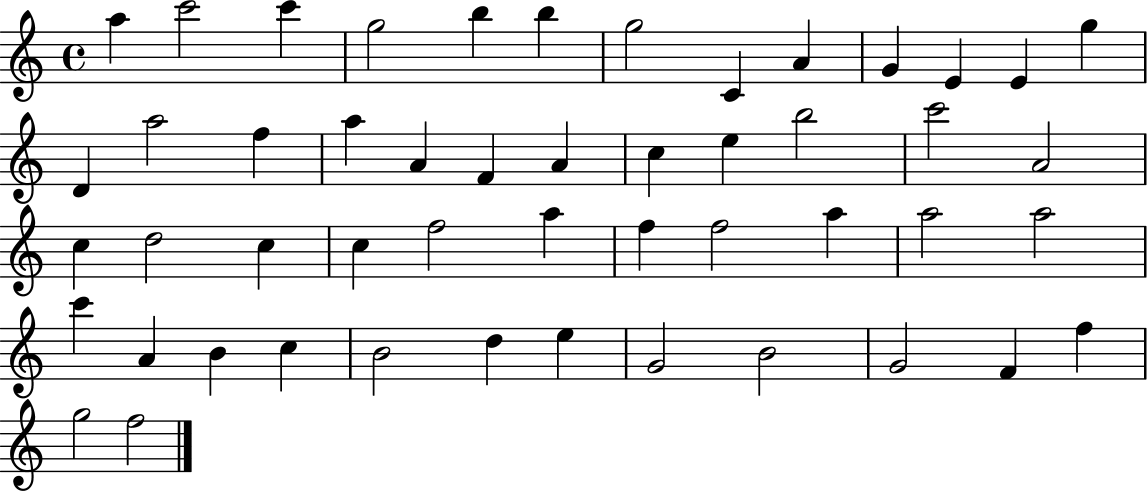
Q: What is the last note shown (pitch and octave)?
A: F5